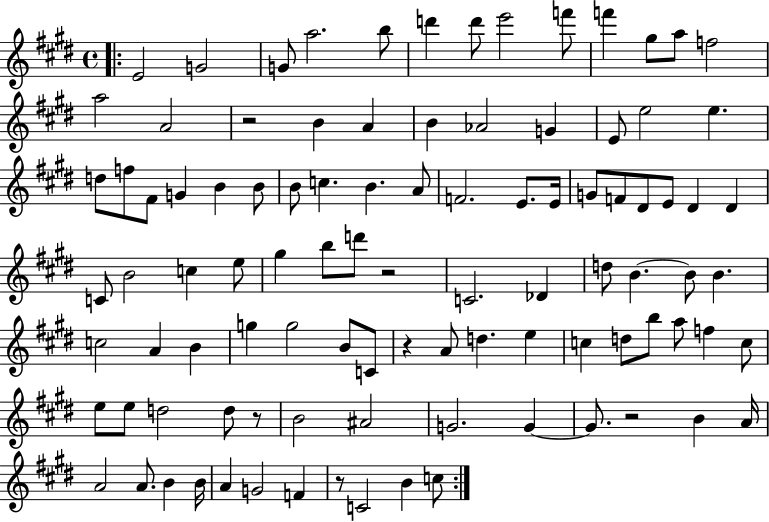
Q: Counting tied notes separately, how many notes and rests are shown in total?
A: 98